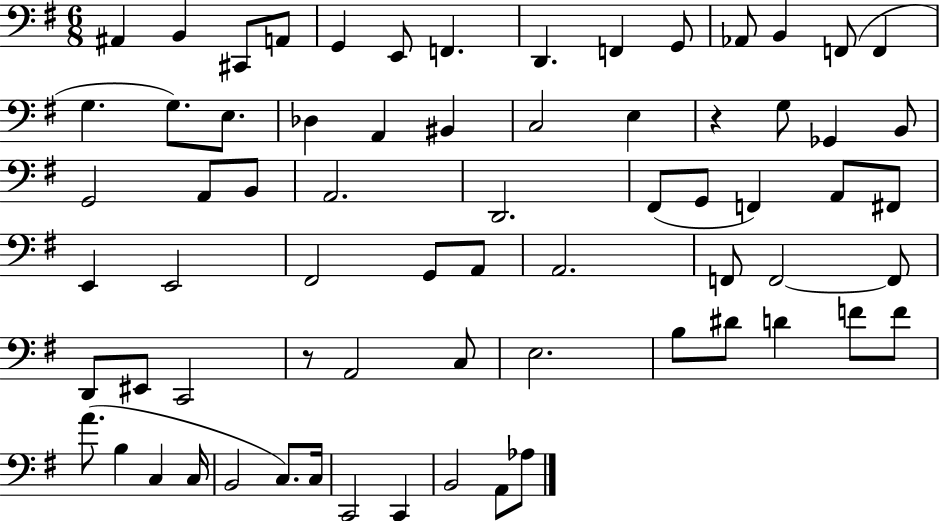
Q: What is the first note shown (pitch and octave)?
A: A#2